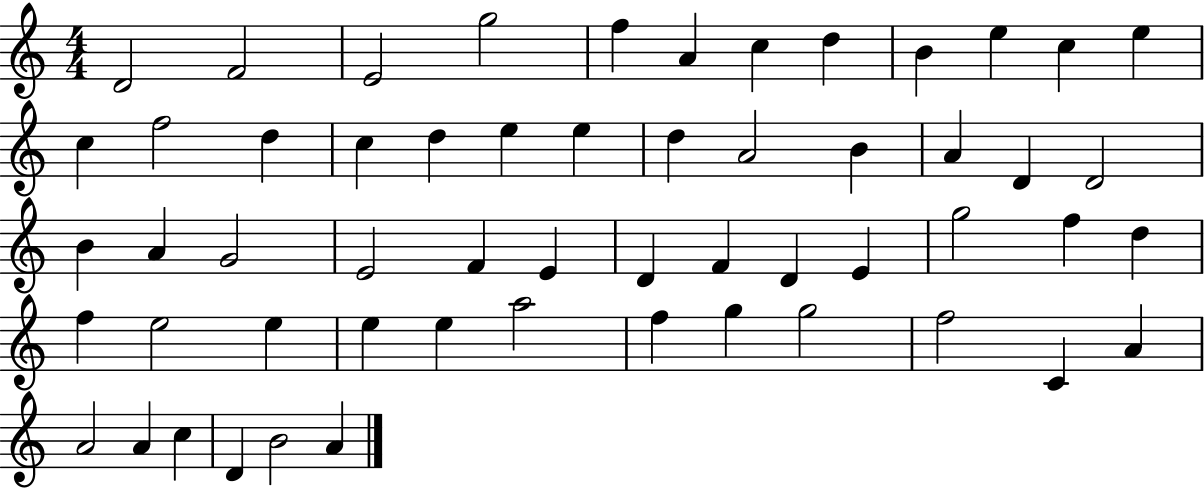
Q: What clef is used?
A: treble